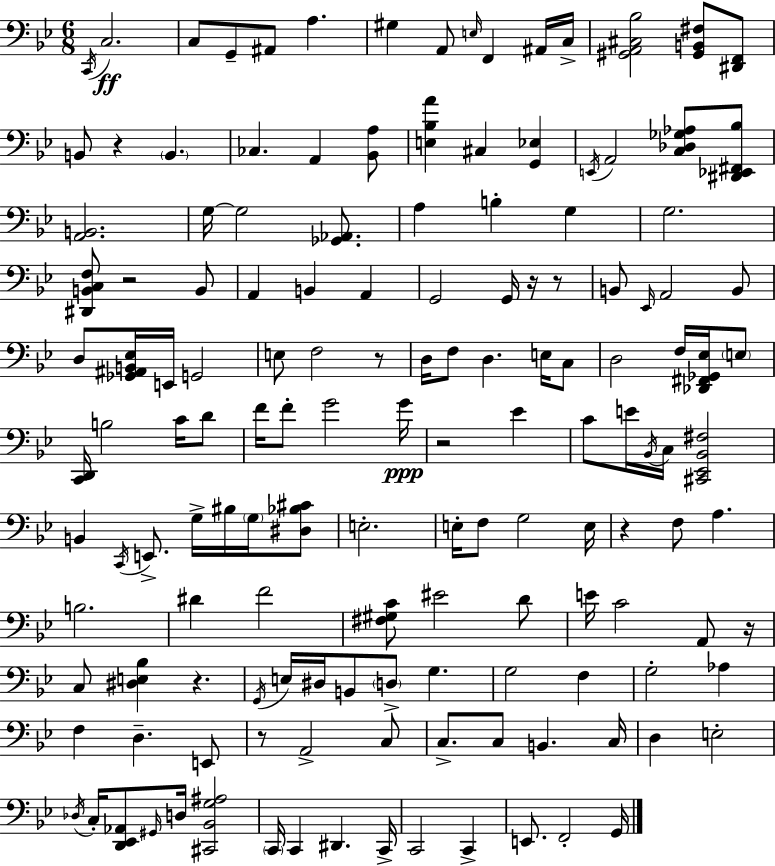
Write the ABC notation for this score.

X:1
T:
M:6/8
L:1/8
K:Gm clef=bass
{/C,,/2} !ff!C,6 | C, !tenuto!G,, ^A,, =A,3 | ^G,2 A,, {=E,/2} F,,2 ^A,,/2 !accent!C,/2 | [^G,,A,,^C,B,]4 [^G,,=B,,^F,] [^D,,=F,,] |
=B,, z2 =B,,3 | _C,3 A,,2 [B,,A,] | [=E,B,A]2 ^C,2 [G,,_E,]2 | {/=E,,/2} A,,4 [C,_D,_G,_A,] [^D,,_E,,^F,,B,] |
[A,,=B,,]6 | G,/2- G,4 [_G,,_A,,]3/2 | A,2 .=B,2 G,2 | G,6 |
[^D,,=B,,C,F,] z4 =B,, | A,,2 =B,,2 A,,2 | G,,4 G,,/2 z/2 z | =B,, {E,,/2} A,,4 =B,, |
D, [_G,,^A,,=B,,E,]/2 =E,,/2 =G,,4 | =E, F,4 z | D,/2 F, D,3 =E,/2 C, | D,4 F,/2 [_D,,^F,,_G,,E,]/2 =E, |
[C,,D,,]/2 =B,4 C/2 D | F/2 .F G4 !ppp!G/2 | z4 E2 | C =E/2 {/B,,/2} C,/2 [^C,,_E,,B,,^F,]4 |
=B,,2 {/C,,/2} !accent!=E,,3/2 !accent!G,/2 ^B,/2 G,/2 [^D,_B,^C] | .=E,6 | .=E,/2 F, G,4 =E,/2 | z2 F, A,3 |
=B,6 | ^D2 F4 | [^F,^G,C] ^E4 D | =E/2 C4 A,, z/2 |
C, [^D,=E,B,]2 z3 | {/G,,/2} =E,/2 ^D,/2 =B,, !accent!=D, G,3 | G,4 F,2 | .G,4 _A,2 |
F,2 !tenuto!D,3 =E,, | z !accent!A,,4 C, | !accent!C,3/2 C, =B,,3 C,/2 | D,2 .=E,4 |
{/_D,/2} .C,/2 [=D,,E,,_A,,] {^G,,/2} =D,/2 [^C,,B,,=G,^A,]4 | C,,/2 C,,2 ^D,,3 !accent!C,,/2 | C,,4 !accent!C,,2 | =E,,3/2 .F,,4 G,,/2 |]